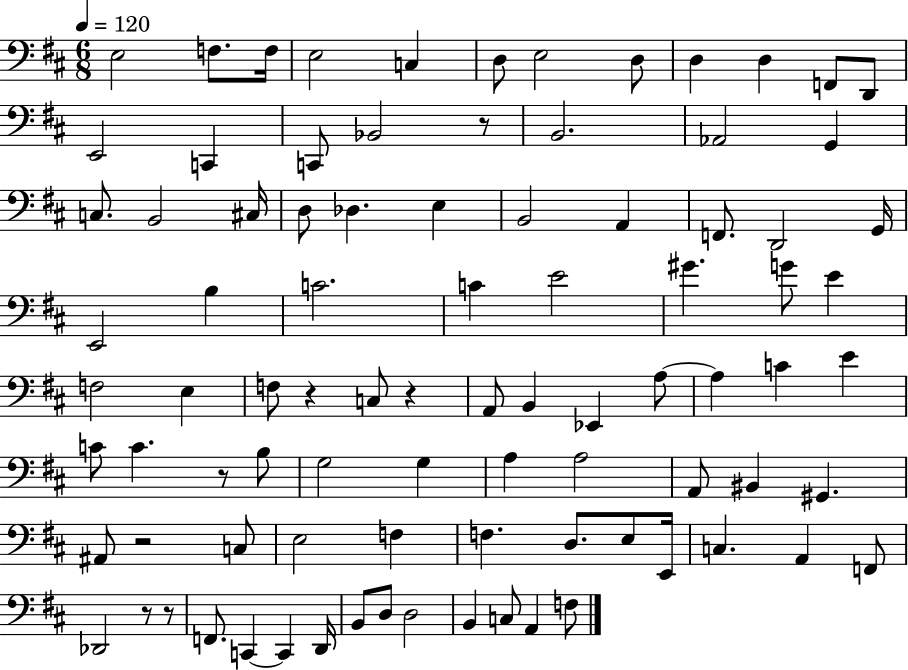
{
  \clef bass
  \numericTimeSignature
  \time 6/8
  \key d \major
  \tempo 4 = 120
  e2 f8. f16 | e2 c4 | d8 e2 d8 | d4 d4 f,8 d,8 | \break e,2 c,4 | c,8 bes,2 r8 | b,2. | aes,2 g,4 | \break c8. b,2 cis16 | d8 des4. e4 | b,2 a,4 | f,8. d,2 g,16 | \break e,2 b4 | c'2. | c'4 e'2 | gis'4. g'8 e'4 | \break f2 e4 | f8 r4 c8 r4 | a,8 b,4 ees,4 a8~ | a4 c'4 e'4 | \break c'8 c'4. r8 b8 | g2 g4 | a4 a2 | a,8 bis,4 gis,4. | \break ais,8 r2 c8 | e2 f4 | f4. d8. e8 e,16 | c4. a,4 f,8 | \break des,2 r8 r8 | f,8. c,4~ c,4 d,16 | b,8 d8 d2 | b,4 c8 a,4 f8 | \break \bar "|."
}